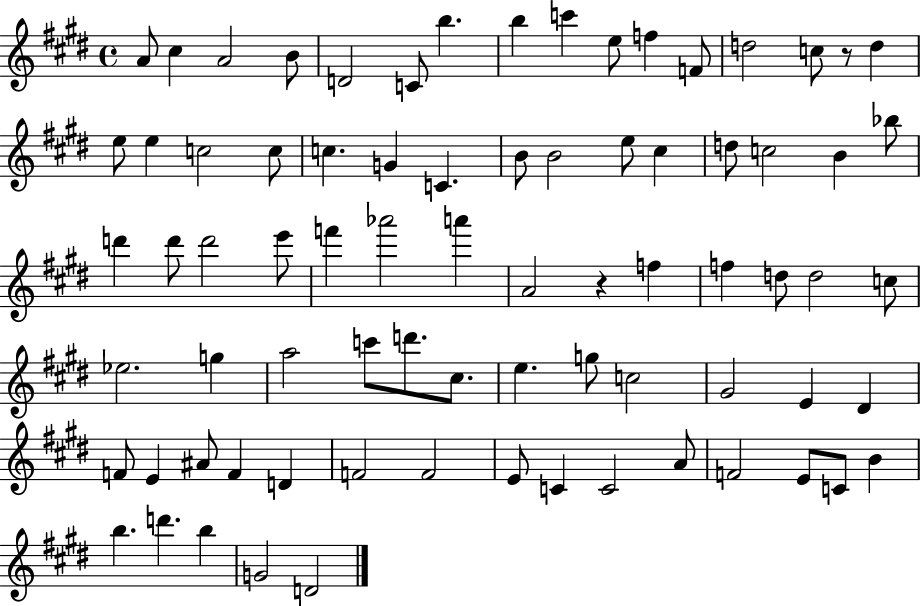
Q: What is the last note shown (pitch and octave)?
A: D4